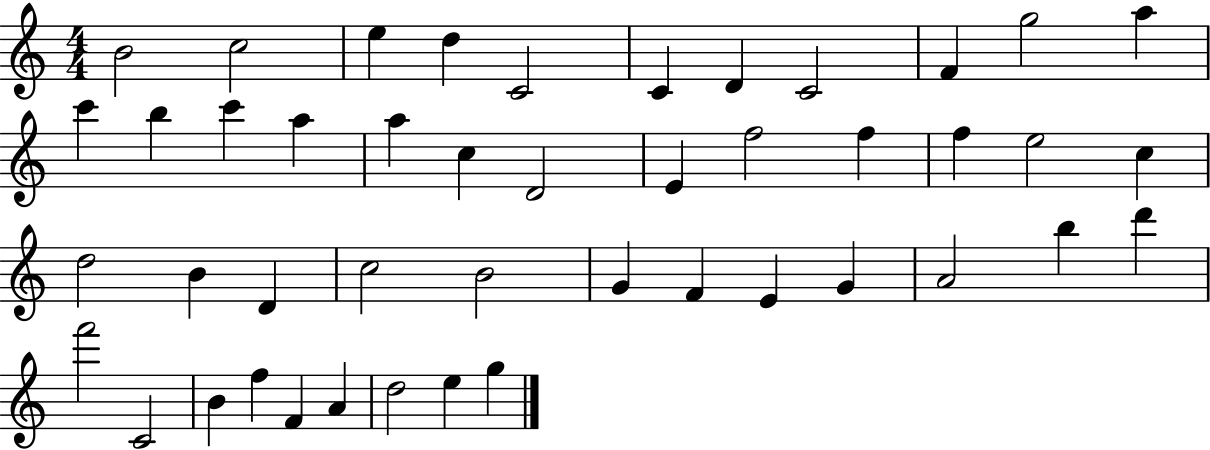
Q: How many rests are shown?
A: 0